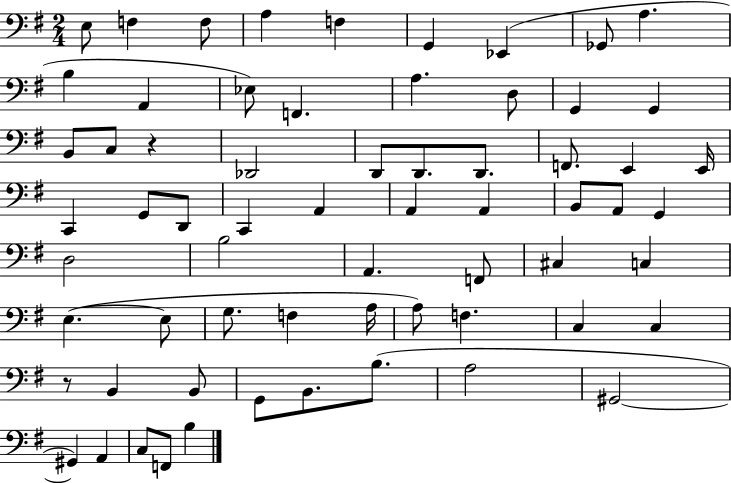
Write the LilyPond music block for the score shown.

{
  \clef bass
  \numericTimeSignature
  \time 2/4
  \key g \major
  e8 f4 f8 | a4 f4 | g,4 ees,4( | ges,8 a4. | \break b4 a,4 | ees8) f,4. | a4. d8 | g,4 g,4 | \break b,8 c8 r4 | des,2 | d,8 d,8. d,8. | f,8. e,4 e,16 | \break c,4 g,8 d,8 | c,4 a,4 | a,4 a,4 | b,8 a,8 g,4 | \break d2 | b2 | a,4. f,8 | cis4 c4 | \break e4.~( e8 | g8. f4 a16 | a8) f4. | c4 c4 | \break r8 b,4 b,8 | g,8 b,8. b8.( | a2 | gis,2~ | \break gis,4) a,4 | c8 f,8 b4 | \bar "|."
}